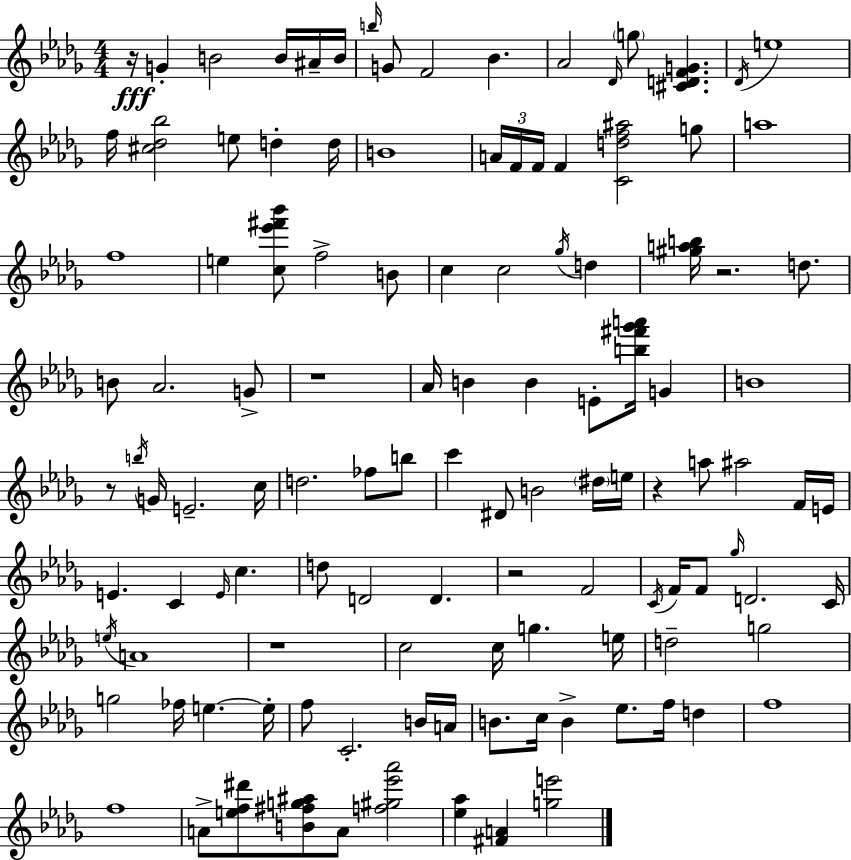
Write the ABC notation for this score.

X:1
T:
M:4/4
L:1/8
K:Bbm
!fff!z/2 .=G2 =B4 =B/2 !tenuto!^A/2 =B/2 | {=b/2} =G F4 _B3 | A4 {D/2} =g [^C=DF=G]3 | {/D/2} =e8 |
f/2 [^cdb]4 =e .=d2 =d/2 | =B8 | (3=A/2 F/2 F/2 F2 [C=df^a]4 =g | =a8 |
f8 | =e2 [c_e'^f'b'] !accent!=f4 =B | c2 c4 {/g/2} =d2 | [^g=a=b]/2 z6 =d3/2 |
=B A6 !accent!=G | z8 | A/2 =B2 =B2 .=E [=b^f'g'=a']/2 =G2 | =B8 |
z {/=b/2} =G/2 !tenuto!=E6 c/2 | =d6 _f =b | c'2 ^D =B4 ^d/2 =e/2 | z2 =a ^a4 F/2 =E/2 |
=E3 C2 {=E/2} c3 | =d =D4 =D3 | z4 F4 | {/C/2} F/2 F {g/2} =D6 C/2 |
{/=e/2} =A8 | z8 | c4 c/2 =g3 =e/2 | !tenuto!=d4 =g4 |
=g4 _f/2 =e3- .=e/2 | f .C6 =B/2 =A/2 | =B3/2 c/2 !accent!=B2 e3/2 f/2 =d2 | f8 |
f8 | !accent!=A [=ef^d'] [=B^f=g^a] =A [=f^g_e'_a']4 | [ea]2 [^F=A]2 [=g=e']4 |]